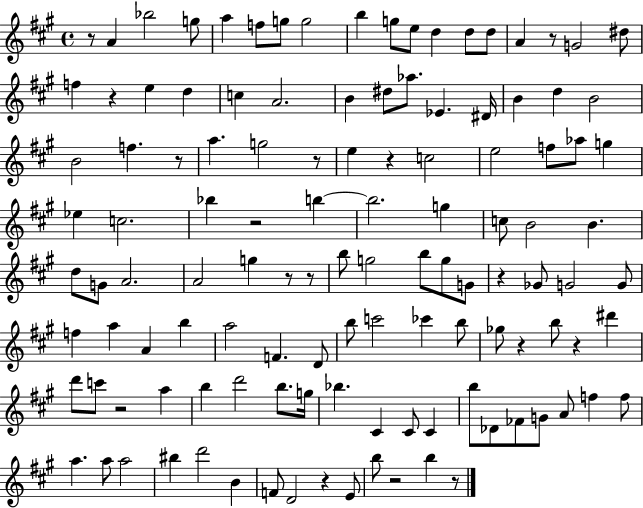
R/e A4/q Bb5/h G5/e A5/q F5/e G5/e G5/h B5/q G5/e E5/e D5/q D5/e D5/e A4/q R/e G4/h D#5/e F5/q R/q E5/q D5/q C5/q A4/h. B4/q D#5/e Ab5/e. Eb4/q. D#4/s B4/q D5/q B4/h B4/h F5/q. R/e A5/q. G5/h R/e E5/q R/q C5/h E5/h F5/e Ab5/e G5/q Eb5/q C5/h. Bb5/q R/h B5/q B5/h. G5/q C5/e B4/h B4/q. D5/e G4/e A4/h. A4/h G5/q R/e R/e B5/e G5/h B5/e G5/e G4/e R/q Gb4/e G4/h G4/e F5/q A5/q A4/q B5/q A5/h F4/q. D4/e B5/e C6/h Cb6/q B5/e Gb5/e R/q B5/e R/q D#6/q D6/e C6/e R/h A5/q B5/q D6/h B5/e. G5/s Bb5/q. C#4/q C#4/e C#4/q B5/e Db4/e Fb4/e G4/e A4/e F5/q F5/e A5/q. A5/e A5/h B#5/q D6/h B4/q F4/e D4/h R/q E4/e B5/e R/h B5/q R/e